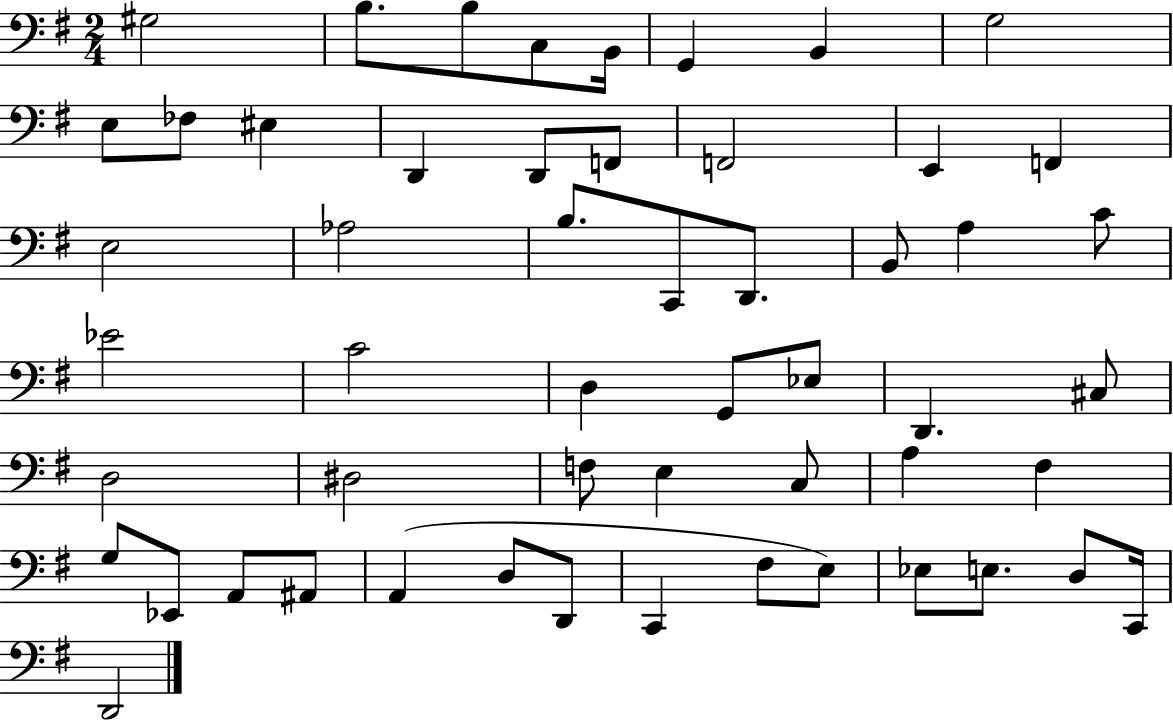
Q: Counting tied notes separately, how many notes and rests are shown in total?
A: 54